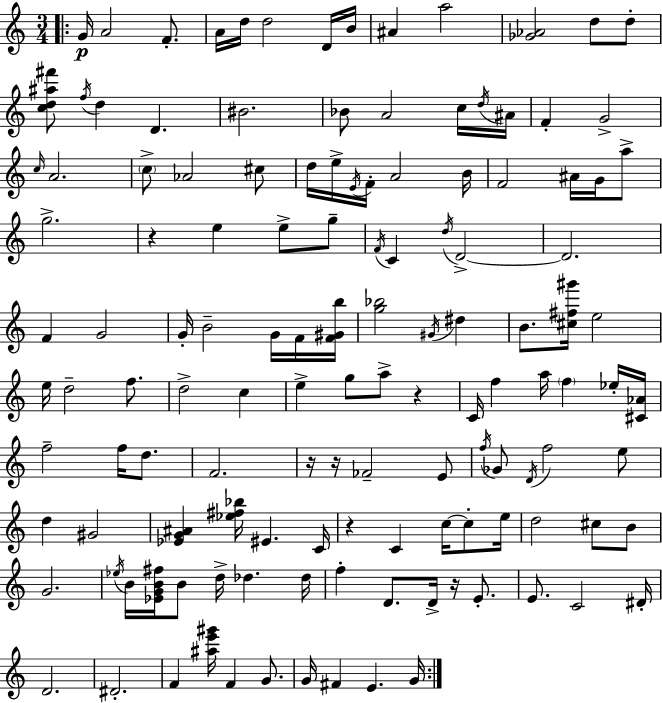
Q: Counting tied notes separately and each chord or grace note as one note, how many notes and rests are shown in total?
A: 131